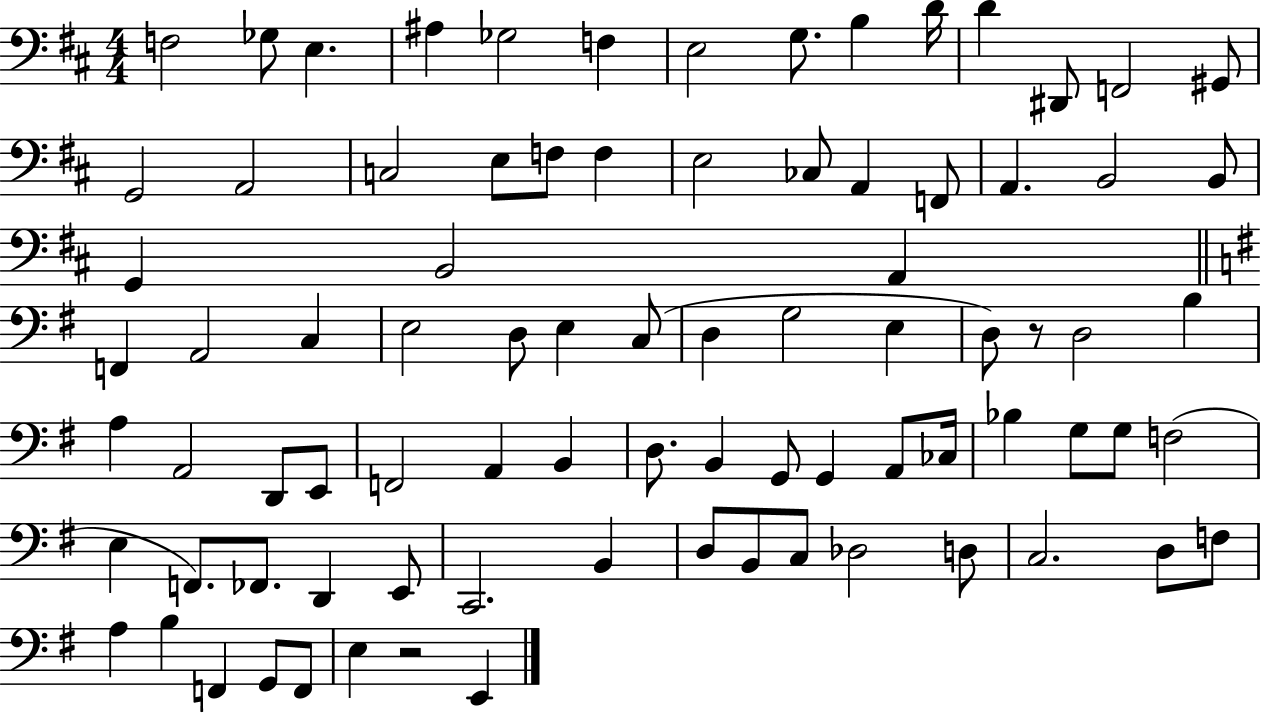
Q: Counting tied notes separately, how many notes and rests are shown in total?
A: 84